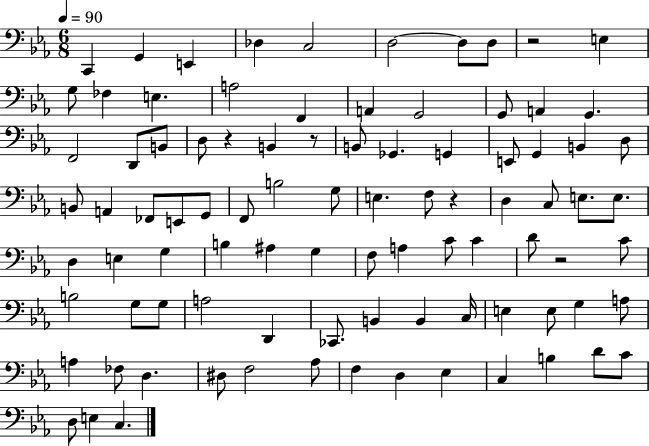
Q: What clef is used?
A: bass